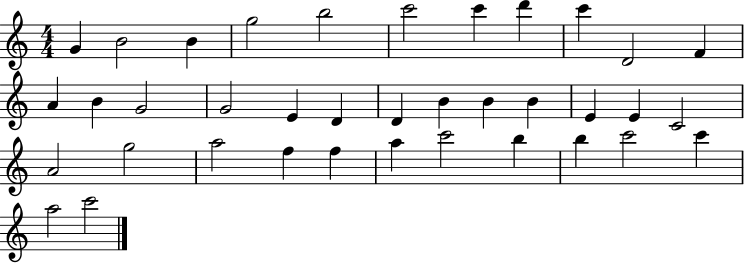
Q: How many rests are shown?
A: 0